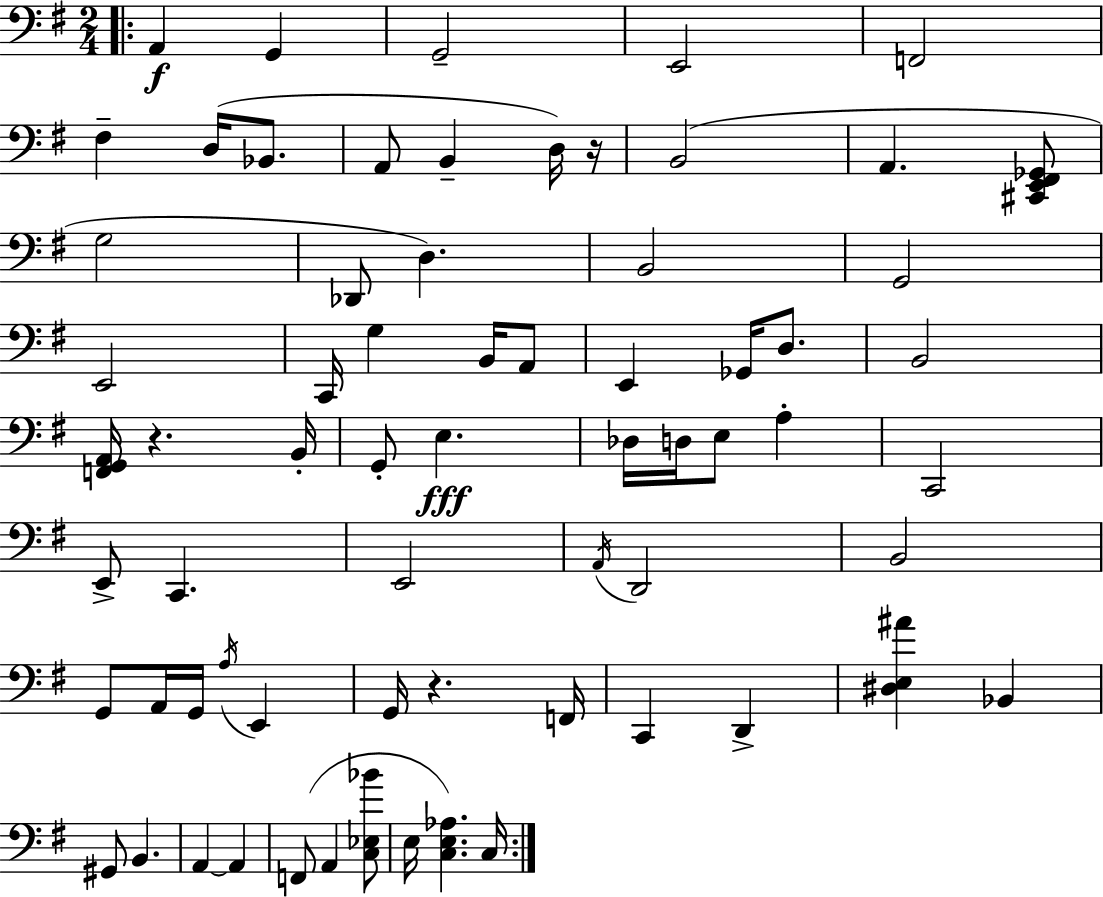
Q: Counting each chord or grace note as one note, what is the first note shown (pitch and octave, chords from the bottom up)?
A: A2